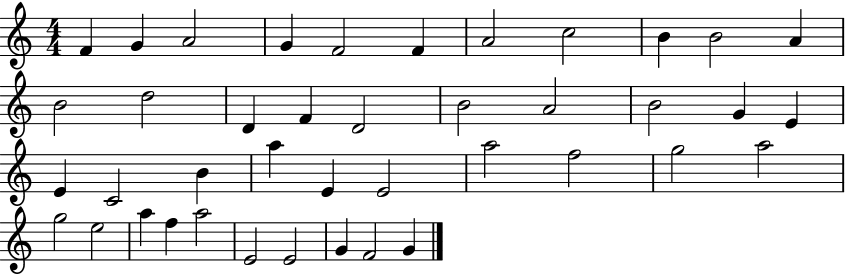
X:1
T:
M:4/4
L:1/8
K:C
F2 G2 A4 | G2 F4 F2 | A4 c4 | B2 B4 A2 |
B4 d4 | D2 F2 D4 | B4 A4 | B4 G2 E2 |
E2 C4 B2 | a2 E2 E4 | a4 f4 | g4 a4 |
g4 e4 | a2 f2 a4 | E4 E4 | G2 F4 G2 |]